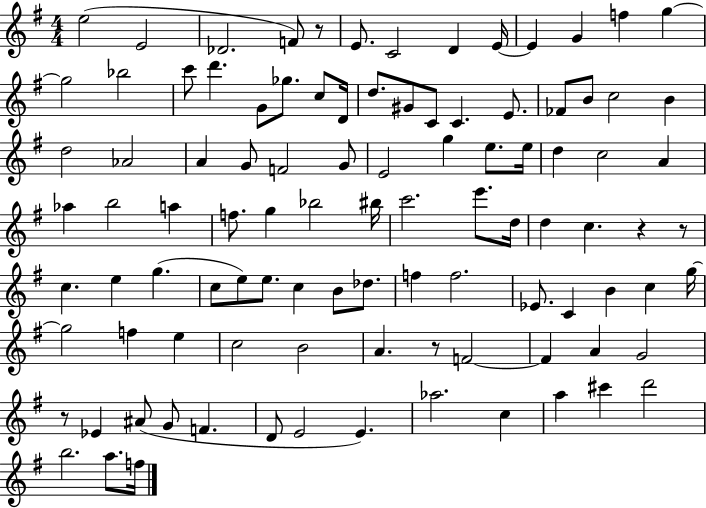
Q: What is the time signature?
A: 4/4